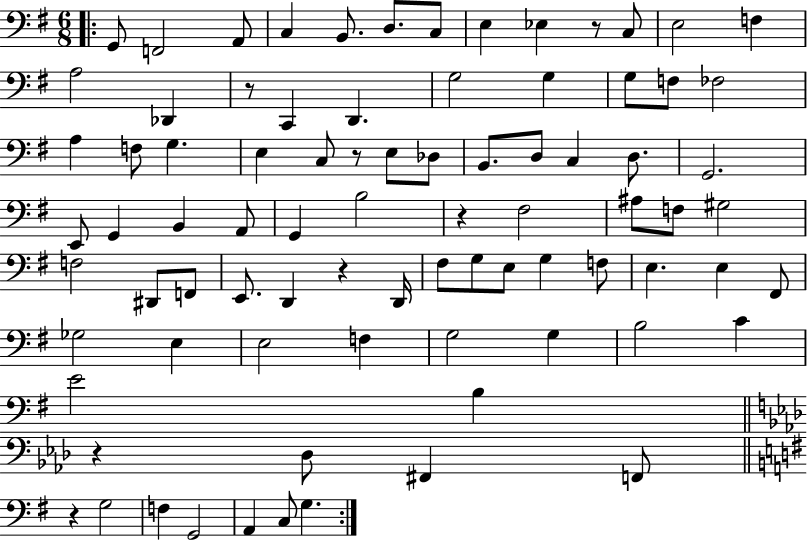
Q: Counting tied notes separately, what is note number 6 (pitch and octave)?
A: D3